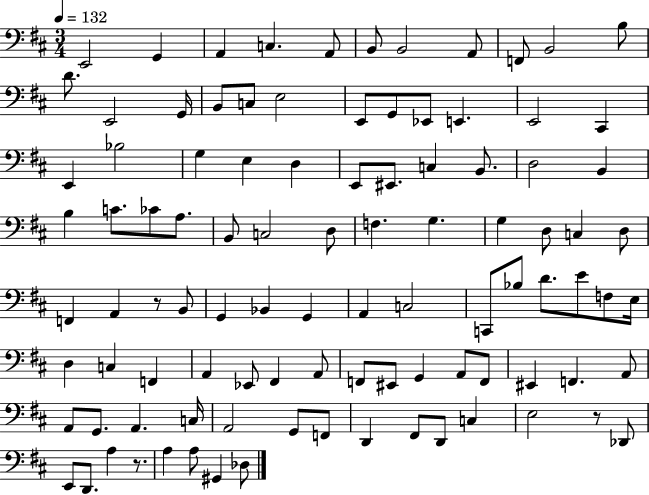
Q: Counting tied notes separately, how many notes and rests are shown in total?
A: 99